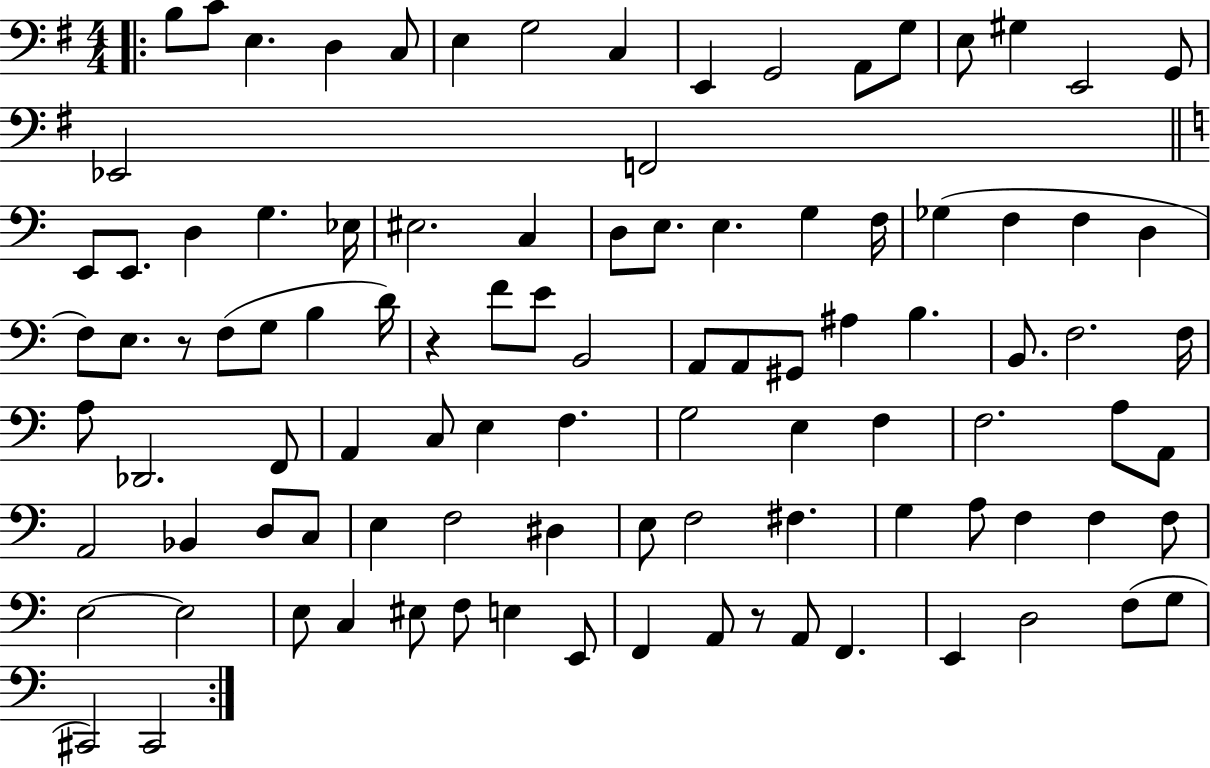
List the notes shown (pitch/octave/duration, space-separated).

B3/e C4/e E3/q. D3/q C3/e E3/q G3/h C3/q E2/q G2/h A2/e G3/e E3/e G#3/q E2/h G2/e Eb2/h F2/h E2/e E2/e. D3/q G3/q. Eb3/s E#3/h. C3/q D3/e E3/e. E3/q. G3/q F3/s Gb3/q F3/q F3/q D3/q F3/e E3/e. R/e F3/e G3/e B3/q D4/s R/q F4/e E4/e B2/h A2/e A2/e G#2/e A#3/q B3/q. B2/e. F3/h. F3/s A3/e Db2/h. F2/e A2/q C3/e E3/q F3/q. G3/h E3/q F3/q F3/h. A3/e A2/e A2/h Bb2/q D3/e C3/e E3/q F3/h D#3/q E3/e F3/h F#3/q. G3/q A3/e F3/q F3/q F3/e E3/h E3/h E3/e C3/q E#3/e F3/e E3/q E2/e F2/q A2/e R/e A2/e F2/q. E2/q D3/h F3/e G3/e C#2/h C#2/h